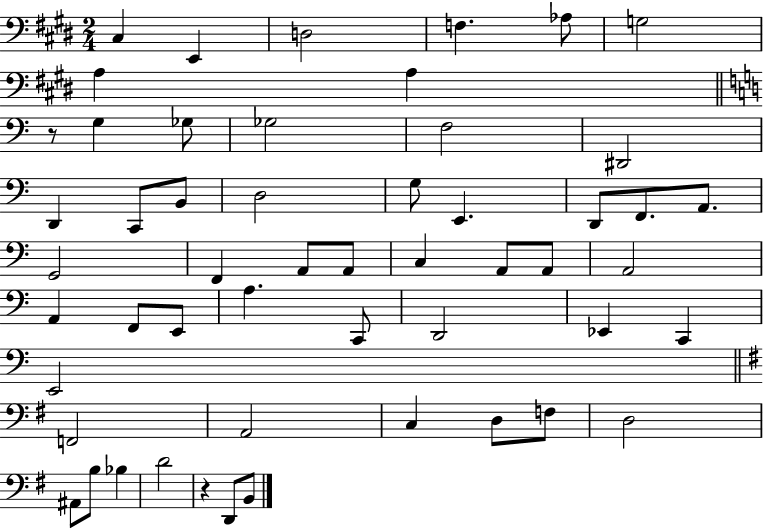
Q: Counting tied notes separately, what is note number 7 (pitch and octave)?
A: A3